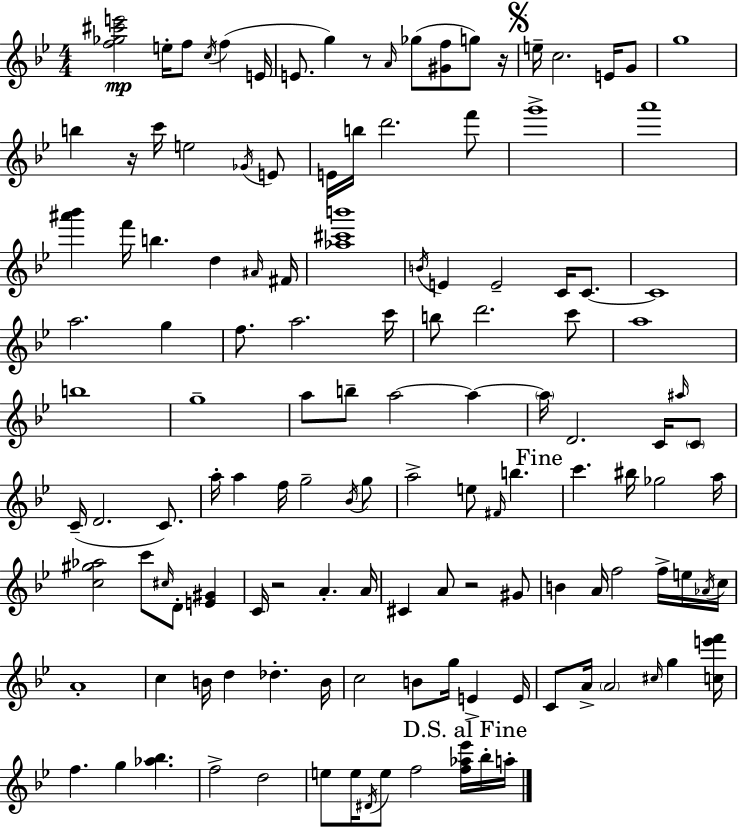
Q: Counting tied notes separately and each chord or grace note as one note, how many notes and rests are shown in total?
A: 131